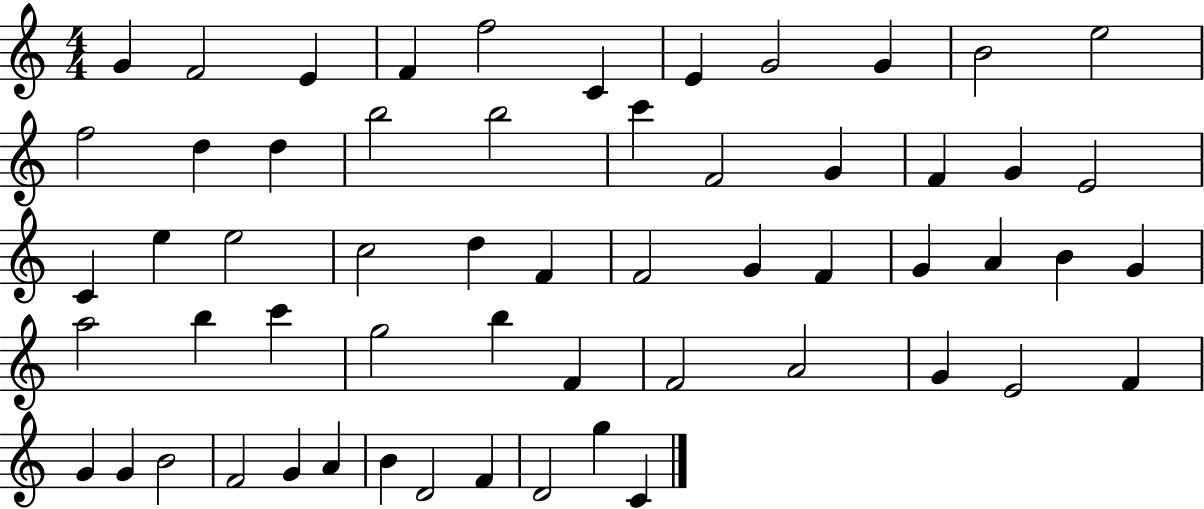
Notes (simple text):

G4/q F4/h E4/q F4/q F5/h C4/q E4/q G4/h G4/q B4/h E5/h F5/h D5/q D5/q B5/h B5/h C6/q F4/h G4/q F4/q G4/q E4/h C4/q E5/q E5/h C5/h D5/q F4/q F4/h G4/q F4/q G4/q A4/q B4/q G4/q A5/h B5/q C6/q G5/h B5/q F4/q F4/h A4/h G4/q E4/h F4/q G4/q G4/q B4/h F4/h G4/q A4/q B4/q D4/h F4/q D4/h G5/q C4/q